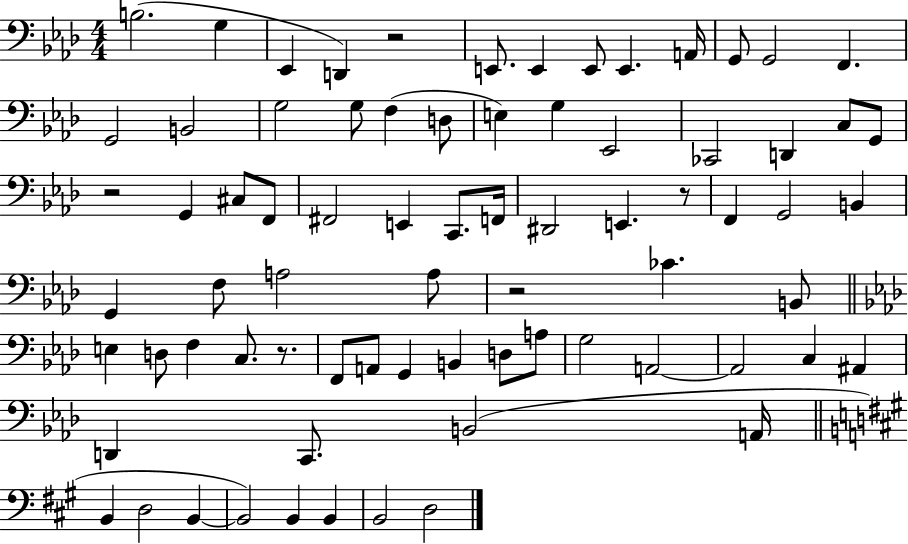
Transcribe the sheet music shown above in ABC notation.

X:1
T:
M:4/4
L:1/8
K:Ab clef=bass
(=B,6 G,2 | E,,2 =D,,2) z4 | =E,,3/2 =E,,2 =E,, =E,,3 =A,,/2 | G,, G,,4 F,,3 |
G,,4 =B,,4 | G,4 G, (F,2 =D, | =E,2) G,2 _E,,4 | _C,,4 =D,,2 =C, G,, |
z4 G,,2 ^C, F,, | ^F,,4 =E,,2 C,,3/2 =F,,/2 | ^D,,4 =E,,3 z | F,,2 G,,4 =B,,2 |
G,,2 F, =A,4 =A, | z4 _C3 =B,, ||
K:Ab clef=bass
=E,2 =D, F,2 C,3/2 z3/2 | F,, =A,, G,,2 =B,,2 =D, =A, | G,4 =A,,4- | =A,,4 C,2 ^A,,2 |
=D,,2 C,,3/2 (=B,,4 =A,,/2 ||
K:A clef=bass
B,,2 D,4 B,,2- | B,,4) B,,2 B,,2 | B,,4 D,4 |]